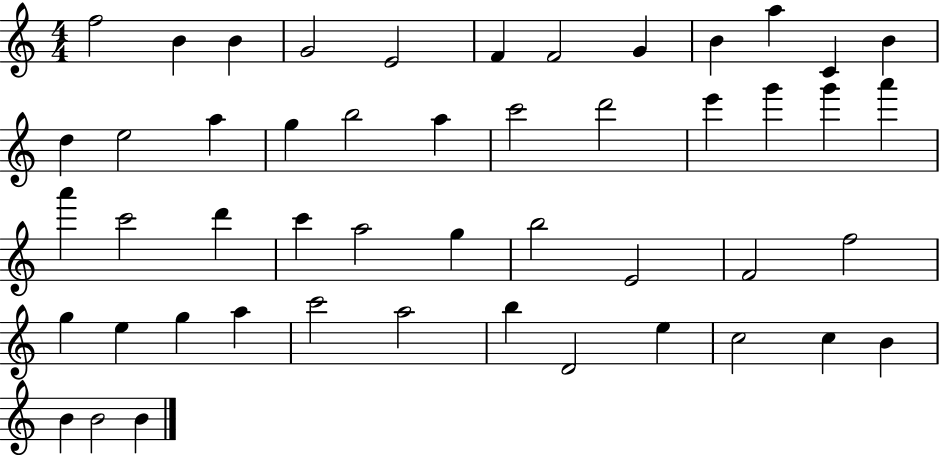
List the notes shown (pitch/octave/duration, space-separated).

F5/h B4/q B4/q G4/h E4/h F4/q F4/h G4/q B4/q A5/q C4/q B4/q D5/q E5/h A5/q G5/q B5/h A5/q C6/h D6/h E6/q G6/q G6/q A6/q A6/q C6/h D6/q C6/q A5/h G5/q B5/h E4/h F4/h F5/h G5/q E5/q G5/q A5/q C6/h A5/h B5/q D4/h E5/q C5/h C5/q B4/q B4/q B4/h B4/q